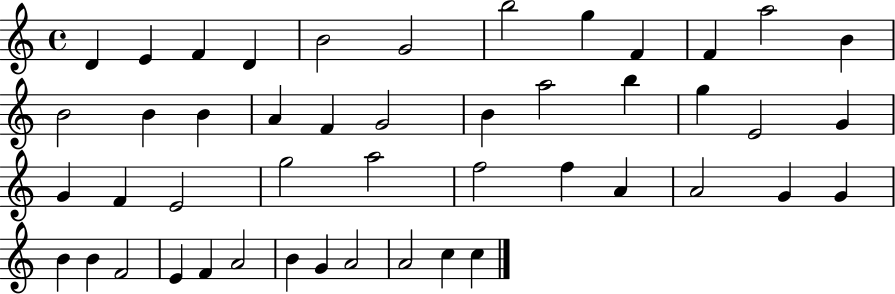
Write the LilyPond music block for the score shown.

{
  \clef treble
  \time 4/4
  \defaultTimeSignature
  \key c \major
  d'4 e'4 f'4 d'4 | b'2 g'2 | b''2 g''4 f'4 | f'4 a''2 b'4 | \break b'2 b'4 b'4 | a'4 f'4 g'2 | b'4 a''2 b''4 | g''4 e'2 g'4 | \break g'4 f'4 e'2 | g''2 a''2 | f''2 f''4 a'4 | a'2 g'4 g'4 | \break b'4 b'4 f'2 | e'4 f'4 a'2 | b'4 g'4 a'2 | a'2 c''4 c''4 | \break \bar "|."
}